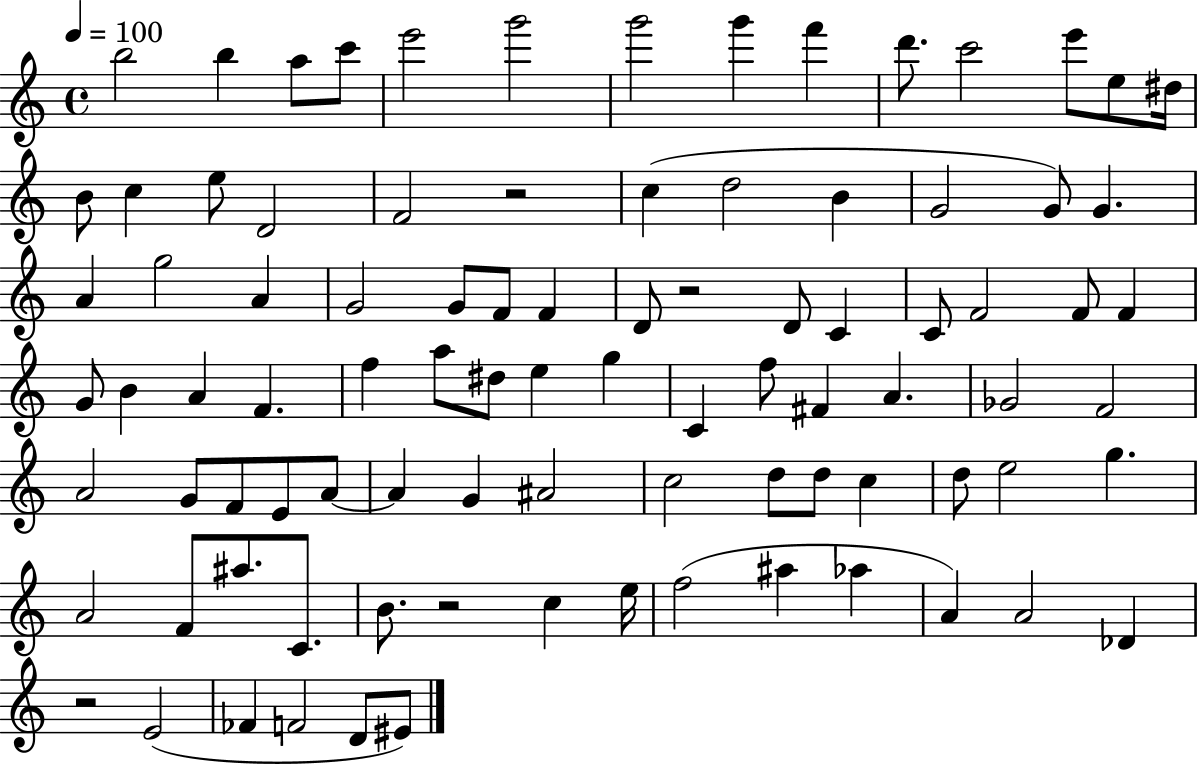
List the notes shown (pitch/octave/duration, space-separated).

B5/h B5/q A5/e C6/e E6/h G6/h G6/h G6/q F6/q D6/e. C6/h E6/e E5/e D#5/s B4/e C5/q E5/e D4/h F4/h R/h C5/q D5/h B4/q G4/h G4/e G4/q. A4/q G5/h A4/q G4/h G4/e F4/e F4/q D4/e R/h D4/e C4/q C4/e F4/h F4/e F4/q G4/e B4/q A4/q F4/q. F5/q A5/e D#5/e E5/q G5/q C4/q F5/e F#4/q A4/q. Gb4/h F4/h A4/h G4/e F4/e E4/e A4/e A4/q G4/q A#4/h C5/h D5/e D5/e C5/q D5/e E5/h G5/q. A4/h F4/e A#5/e. C4/e. B4/e. R/h C5/q E5/s F5/h A#5/q Ab5/q A4/q A4/h Db4/q R/h E4/h Fb4/q F4/h D4/e E#4/e